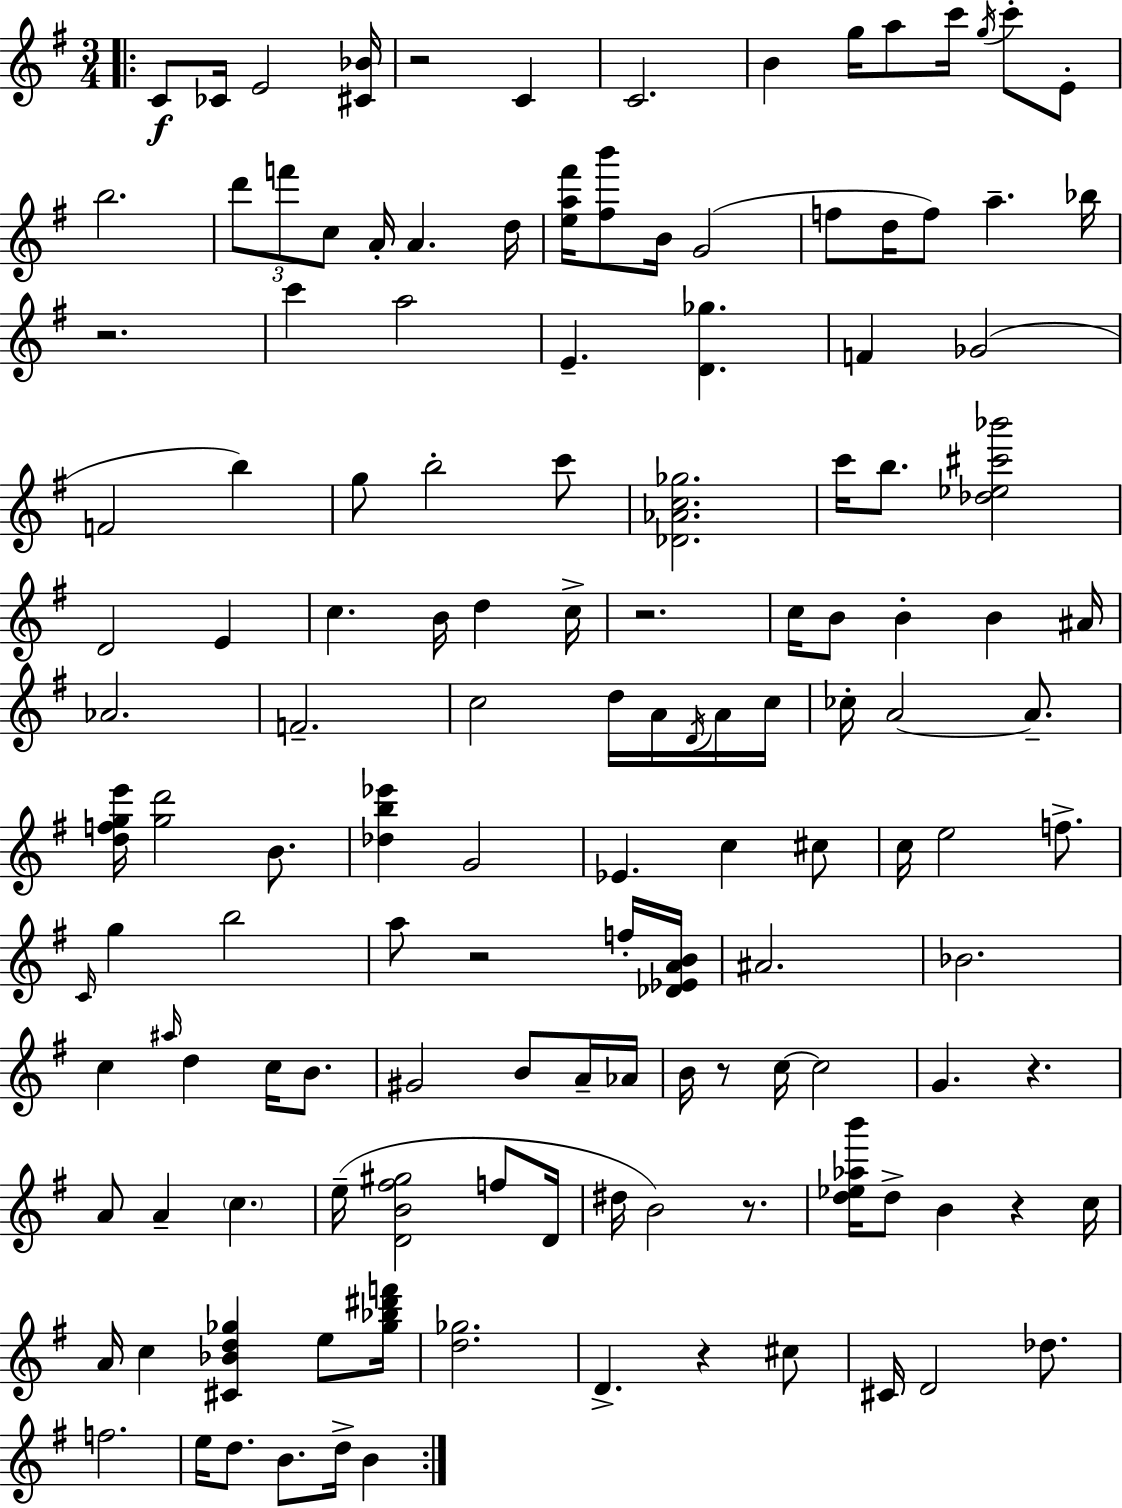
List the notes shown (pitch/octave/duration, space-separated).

C4/e Cb4/s E4/h [C#4,Bb4]/s R/h C4/q C4/h. B4/q G5/s A5/e C6/s {G5/s} C6/e E4/e B5/h. 3(D6/e F6/e C5/e) A4/s A4/q. D5/s [E5,A5,F#6]/s [F#5,B6]/e B4/s G4/h F5/e D5/s F5/e A5/q. Bb5/s R/h. C6/q A5/h E4/q. [D4,Gb5]/q. F4/q Gb4/h F4/h B5/q G5/e B5/h C6/e [Db4,Ab4,C5,Gb5]/h. C6/s B5/e. [Db5,Eb5,C#6,Bb6]/h D4/h E4/q C5/q. B4/s D5/q C5/s R/h. C5/s B4/e B4/q B4/q A#4/s Ab4/h. F4/h. C5/h D5/s A4/s {D4/s} A4/s C5/s Cb5/s A4/h A4/e. [D5,F5,G5,E6]/s [G5,D6]/h B4/e. [Db5,B5,Eb6]/q G4/h Eb4/q. C5/q C#5/e C5/s E5/h F5/e. {C4/s} G5/q B5/h A5/e R/h F5/s [Db4,Eb4,A4,B4]/s A#4/h. Bb4/h. C5/q {A#5/s} D5/q C5/s B4/e. G#4/h B4/e A4/s Ab4/s B4/s R/e C5/s C5/h G4/q. R/q. A4/e A4/q C5/q. E5/s [D4,B4,F#5,G#5]/h F5/e D4/s D#5/s B4/h R/e. [D5,Eb5,Ab5,B6]/s D5/e B4/q R/q C5/s A4/s C5/q [C#4,Bb4,D5,Gb5]/q E5/e [Gb5,Bb5,D#6,F6]/s [D5,Gb5]/h. D4/q. R/q C#5/e C#4/s D4/h Db5/e. F5/h. E5/s D5/e. B4/e. D5/s B4/q